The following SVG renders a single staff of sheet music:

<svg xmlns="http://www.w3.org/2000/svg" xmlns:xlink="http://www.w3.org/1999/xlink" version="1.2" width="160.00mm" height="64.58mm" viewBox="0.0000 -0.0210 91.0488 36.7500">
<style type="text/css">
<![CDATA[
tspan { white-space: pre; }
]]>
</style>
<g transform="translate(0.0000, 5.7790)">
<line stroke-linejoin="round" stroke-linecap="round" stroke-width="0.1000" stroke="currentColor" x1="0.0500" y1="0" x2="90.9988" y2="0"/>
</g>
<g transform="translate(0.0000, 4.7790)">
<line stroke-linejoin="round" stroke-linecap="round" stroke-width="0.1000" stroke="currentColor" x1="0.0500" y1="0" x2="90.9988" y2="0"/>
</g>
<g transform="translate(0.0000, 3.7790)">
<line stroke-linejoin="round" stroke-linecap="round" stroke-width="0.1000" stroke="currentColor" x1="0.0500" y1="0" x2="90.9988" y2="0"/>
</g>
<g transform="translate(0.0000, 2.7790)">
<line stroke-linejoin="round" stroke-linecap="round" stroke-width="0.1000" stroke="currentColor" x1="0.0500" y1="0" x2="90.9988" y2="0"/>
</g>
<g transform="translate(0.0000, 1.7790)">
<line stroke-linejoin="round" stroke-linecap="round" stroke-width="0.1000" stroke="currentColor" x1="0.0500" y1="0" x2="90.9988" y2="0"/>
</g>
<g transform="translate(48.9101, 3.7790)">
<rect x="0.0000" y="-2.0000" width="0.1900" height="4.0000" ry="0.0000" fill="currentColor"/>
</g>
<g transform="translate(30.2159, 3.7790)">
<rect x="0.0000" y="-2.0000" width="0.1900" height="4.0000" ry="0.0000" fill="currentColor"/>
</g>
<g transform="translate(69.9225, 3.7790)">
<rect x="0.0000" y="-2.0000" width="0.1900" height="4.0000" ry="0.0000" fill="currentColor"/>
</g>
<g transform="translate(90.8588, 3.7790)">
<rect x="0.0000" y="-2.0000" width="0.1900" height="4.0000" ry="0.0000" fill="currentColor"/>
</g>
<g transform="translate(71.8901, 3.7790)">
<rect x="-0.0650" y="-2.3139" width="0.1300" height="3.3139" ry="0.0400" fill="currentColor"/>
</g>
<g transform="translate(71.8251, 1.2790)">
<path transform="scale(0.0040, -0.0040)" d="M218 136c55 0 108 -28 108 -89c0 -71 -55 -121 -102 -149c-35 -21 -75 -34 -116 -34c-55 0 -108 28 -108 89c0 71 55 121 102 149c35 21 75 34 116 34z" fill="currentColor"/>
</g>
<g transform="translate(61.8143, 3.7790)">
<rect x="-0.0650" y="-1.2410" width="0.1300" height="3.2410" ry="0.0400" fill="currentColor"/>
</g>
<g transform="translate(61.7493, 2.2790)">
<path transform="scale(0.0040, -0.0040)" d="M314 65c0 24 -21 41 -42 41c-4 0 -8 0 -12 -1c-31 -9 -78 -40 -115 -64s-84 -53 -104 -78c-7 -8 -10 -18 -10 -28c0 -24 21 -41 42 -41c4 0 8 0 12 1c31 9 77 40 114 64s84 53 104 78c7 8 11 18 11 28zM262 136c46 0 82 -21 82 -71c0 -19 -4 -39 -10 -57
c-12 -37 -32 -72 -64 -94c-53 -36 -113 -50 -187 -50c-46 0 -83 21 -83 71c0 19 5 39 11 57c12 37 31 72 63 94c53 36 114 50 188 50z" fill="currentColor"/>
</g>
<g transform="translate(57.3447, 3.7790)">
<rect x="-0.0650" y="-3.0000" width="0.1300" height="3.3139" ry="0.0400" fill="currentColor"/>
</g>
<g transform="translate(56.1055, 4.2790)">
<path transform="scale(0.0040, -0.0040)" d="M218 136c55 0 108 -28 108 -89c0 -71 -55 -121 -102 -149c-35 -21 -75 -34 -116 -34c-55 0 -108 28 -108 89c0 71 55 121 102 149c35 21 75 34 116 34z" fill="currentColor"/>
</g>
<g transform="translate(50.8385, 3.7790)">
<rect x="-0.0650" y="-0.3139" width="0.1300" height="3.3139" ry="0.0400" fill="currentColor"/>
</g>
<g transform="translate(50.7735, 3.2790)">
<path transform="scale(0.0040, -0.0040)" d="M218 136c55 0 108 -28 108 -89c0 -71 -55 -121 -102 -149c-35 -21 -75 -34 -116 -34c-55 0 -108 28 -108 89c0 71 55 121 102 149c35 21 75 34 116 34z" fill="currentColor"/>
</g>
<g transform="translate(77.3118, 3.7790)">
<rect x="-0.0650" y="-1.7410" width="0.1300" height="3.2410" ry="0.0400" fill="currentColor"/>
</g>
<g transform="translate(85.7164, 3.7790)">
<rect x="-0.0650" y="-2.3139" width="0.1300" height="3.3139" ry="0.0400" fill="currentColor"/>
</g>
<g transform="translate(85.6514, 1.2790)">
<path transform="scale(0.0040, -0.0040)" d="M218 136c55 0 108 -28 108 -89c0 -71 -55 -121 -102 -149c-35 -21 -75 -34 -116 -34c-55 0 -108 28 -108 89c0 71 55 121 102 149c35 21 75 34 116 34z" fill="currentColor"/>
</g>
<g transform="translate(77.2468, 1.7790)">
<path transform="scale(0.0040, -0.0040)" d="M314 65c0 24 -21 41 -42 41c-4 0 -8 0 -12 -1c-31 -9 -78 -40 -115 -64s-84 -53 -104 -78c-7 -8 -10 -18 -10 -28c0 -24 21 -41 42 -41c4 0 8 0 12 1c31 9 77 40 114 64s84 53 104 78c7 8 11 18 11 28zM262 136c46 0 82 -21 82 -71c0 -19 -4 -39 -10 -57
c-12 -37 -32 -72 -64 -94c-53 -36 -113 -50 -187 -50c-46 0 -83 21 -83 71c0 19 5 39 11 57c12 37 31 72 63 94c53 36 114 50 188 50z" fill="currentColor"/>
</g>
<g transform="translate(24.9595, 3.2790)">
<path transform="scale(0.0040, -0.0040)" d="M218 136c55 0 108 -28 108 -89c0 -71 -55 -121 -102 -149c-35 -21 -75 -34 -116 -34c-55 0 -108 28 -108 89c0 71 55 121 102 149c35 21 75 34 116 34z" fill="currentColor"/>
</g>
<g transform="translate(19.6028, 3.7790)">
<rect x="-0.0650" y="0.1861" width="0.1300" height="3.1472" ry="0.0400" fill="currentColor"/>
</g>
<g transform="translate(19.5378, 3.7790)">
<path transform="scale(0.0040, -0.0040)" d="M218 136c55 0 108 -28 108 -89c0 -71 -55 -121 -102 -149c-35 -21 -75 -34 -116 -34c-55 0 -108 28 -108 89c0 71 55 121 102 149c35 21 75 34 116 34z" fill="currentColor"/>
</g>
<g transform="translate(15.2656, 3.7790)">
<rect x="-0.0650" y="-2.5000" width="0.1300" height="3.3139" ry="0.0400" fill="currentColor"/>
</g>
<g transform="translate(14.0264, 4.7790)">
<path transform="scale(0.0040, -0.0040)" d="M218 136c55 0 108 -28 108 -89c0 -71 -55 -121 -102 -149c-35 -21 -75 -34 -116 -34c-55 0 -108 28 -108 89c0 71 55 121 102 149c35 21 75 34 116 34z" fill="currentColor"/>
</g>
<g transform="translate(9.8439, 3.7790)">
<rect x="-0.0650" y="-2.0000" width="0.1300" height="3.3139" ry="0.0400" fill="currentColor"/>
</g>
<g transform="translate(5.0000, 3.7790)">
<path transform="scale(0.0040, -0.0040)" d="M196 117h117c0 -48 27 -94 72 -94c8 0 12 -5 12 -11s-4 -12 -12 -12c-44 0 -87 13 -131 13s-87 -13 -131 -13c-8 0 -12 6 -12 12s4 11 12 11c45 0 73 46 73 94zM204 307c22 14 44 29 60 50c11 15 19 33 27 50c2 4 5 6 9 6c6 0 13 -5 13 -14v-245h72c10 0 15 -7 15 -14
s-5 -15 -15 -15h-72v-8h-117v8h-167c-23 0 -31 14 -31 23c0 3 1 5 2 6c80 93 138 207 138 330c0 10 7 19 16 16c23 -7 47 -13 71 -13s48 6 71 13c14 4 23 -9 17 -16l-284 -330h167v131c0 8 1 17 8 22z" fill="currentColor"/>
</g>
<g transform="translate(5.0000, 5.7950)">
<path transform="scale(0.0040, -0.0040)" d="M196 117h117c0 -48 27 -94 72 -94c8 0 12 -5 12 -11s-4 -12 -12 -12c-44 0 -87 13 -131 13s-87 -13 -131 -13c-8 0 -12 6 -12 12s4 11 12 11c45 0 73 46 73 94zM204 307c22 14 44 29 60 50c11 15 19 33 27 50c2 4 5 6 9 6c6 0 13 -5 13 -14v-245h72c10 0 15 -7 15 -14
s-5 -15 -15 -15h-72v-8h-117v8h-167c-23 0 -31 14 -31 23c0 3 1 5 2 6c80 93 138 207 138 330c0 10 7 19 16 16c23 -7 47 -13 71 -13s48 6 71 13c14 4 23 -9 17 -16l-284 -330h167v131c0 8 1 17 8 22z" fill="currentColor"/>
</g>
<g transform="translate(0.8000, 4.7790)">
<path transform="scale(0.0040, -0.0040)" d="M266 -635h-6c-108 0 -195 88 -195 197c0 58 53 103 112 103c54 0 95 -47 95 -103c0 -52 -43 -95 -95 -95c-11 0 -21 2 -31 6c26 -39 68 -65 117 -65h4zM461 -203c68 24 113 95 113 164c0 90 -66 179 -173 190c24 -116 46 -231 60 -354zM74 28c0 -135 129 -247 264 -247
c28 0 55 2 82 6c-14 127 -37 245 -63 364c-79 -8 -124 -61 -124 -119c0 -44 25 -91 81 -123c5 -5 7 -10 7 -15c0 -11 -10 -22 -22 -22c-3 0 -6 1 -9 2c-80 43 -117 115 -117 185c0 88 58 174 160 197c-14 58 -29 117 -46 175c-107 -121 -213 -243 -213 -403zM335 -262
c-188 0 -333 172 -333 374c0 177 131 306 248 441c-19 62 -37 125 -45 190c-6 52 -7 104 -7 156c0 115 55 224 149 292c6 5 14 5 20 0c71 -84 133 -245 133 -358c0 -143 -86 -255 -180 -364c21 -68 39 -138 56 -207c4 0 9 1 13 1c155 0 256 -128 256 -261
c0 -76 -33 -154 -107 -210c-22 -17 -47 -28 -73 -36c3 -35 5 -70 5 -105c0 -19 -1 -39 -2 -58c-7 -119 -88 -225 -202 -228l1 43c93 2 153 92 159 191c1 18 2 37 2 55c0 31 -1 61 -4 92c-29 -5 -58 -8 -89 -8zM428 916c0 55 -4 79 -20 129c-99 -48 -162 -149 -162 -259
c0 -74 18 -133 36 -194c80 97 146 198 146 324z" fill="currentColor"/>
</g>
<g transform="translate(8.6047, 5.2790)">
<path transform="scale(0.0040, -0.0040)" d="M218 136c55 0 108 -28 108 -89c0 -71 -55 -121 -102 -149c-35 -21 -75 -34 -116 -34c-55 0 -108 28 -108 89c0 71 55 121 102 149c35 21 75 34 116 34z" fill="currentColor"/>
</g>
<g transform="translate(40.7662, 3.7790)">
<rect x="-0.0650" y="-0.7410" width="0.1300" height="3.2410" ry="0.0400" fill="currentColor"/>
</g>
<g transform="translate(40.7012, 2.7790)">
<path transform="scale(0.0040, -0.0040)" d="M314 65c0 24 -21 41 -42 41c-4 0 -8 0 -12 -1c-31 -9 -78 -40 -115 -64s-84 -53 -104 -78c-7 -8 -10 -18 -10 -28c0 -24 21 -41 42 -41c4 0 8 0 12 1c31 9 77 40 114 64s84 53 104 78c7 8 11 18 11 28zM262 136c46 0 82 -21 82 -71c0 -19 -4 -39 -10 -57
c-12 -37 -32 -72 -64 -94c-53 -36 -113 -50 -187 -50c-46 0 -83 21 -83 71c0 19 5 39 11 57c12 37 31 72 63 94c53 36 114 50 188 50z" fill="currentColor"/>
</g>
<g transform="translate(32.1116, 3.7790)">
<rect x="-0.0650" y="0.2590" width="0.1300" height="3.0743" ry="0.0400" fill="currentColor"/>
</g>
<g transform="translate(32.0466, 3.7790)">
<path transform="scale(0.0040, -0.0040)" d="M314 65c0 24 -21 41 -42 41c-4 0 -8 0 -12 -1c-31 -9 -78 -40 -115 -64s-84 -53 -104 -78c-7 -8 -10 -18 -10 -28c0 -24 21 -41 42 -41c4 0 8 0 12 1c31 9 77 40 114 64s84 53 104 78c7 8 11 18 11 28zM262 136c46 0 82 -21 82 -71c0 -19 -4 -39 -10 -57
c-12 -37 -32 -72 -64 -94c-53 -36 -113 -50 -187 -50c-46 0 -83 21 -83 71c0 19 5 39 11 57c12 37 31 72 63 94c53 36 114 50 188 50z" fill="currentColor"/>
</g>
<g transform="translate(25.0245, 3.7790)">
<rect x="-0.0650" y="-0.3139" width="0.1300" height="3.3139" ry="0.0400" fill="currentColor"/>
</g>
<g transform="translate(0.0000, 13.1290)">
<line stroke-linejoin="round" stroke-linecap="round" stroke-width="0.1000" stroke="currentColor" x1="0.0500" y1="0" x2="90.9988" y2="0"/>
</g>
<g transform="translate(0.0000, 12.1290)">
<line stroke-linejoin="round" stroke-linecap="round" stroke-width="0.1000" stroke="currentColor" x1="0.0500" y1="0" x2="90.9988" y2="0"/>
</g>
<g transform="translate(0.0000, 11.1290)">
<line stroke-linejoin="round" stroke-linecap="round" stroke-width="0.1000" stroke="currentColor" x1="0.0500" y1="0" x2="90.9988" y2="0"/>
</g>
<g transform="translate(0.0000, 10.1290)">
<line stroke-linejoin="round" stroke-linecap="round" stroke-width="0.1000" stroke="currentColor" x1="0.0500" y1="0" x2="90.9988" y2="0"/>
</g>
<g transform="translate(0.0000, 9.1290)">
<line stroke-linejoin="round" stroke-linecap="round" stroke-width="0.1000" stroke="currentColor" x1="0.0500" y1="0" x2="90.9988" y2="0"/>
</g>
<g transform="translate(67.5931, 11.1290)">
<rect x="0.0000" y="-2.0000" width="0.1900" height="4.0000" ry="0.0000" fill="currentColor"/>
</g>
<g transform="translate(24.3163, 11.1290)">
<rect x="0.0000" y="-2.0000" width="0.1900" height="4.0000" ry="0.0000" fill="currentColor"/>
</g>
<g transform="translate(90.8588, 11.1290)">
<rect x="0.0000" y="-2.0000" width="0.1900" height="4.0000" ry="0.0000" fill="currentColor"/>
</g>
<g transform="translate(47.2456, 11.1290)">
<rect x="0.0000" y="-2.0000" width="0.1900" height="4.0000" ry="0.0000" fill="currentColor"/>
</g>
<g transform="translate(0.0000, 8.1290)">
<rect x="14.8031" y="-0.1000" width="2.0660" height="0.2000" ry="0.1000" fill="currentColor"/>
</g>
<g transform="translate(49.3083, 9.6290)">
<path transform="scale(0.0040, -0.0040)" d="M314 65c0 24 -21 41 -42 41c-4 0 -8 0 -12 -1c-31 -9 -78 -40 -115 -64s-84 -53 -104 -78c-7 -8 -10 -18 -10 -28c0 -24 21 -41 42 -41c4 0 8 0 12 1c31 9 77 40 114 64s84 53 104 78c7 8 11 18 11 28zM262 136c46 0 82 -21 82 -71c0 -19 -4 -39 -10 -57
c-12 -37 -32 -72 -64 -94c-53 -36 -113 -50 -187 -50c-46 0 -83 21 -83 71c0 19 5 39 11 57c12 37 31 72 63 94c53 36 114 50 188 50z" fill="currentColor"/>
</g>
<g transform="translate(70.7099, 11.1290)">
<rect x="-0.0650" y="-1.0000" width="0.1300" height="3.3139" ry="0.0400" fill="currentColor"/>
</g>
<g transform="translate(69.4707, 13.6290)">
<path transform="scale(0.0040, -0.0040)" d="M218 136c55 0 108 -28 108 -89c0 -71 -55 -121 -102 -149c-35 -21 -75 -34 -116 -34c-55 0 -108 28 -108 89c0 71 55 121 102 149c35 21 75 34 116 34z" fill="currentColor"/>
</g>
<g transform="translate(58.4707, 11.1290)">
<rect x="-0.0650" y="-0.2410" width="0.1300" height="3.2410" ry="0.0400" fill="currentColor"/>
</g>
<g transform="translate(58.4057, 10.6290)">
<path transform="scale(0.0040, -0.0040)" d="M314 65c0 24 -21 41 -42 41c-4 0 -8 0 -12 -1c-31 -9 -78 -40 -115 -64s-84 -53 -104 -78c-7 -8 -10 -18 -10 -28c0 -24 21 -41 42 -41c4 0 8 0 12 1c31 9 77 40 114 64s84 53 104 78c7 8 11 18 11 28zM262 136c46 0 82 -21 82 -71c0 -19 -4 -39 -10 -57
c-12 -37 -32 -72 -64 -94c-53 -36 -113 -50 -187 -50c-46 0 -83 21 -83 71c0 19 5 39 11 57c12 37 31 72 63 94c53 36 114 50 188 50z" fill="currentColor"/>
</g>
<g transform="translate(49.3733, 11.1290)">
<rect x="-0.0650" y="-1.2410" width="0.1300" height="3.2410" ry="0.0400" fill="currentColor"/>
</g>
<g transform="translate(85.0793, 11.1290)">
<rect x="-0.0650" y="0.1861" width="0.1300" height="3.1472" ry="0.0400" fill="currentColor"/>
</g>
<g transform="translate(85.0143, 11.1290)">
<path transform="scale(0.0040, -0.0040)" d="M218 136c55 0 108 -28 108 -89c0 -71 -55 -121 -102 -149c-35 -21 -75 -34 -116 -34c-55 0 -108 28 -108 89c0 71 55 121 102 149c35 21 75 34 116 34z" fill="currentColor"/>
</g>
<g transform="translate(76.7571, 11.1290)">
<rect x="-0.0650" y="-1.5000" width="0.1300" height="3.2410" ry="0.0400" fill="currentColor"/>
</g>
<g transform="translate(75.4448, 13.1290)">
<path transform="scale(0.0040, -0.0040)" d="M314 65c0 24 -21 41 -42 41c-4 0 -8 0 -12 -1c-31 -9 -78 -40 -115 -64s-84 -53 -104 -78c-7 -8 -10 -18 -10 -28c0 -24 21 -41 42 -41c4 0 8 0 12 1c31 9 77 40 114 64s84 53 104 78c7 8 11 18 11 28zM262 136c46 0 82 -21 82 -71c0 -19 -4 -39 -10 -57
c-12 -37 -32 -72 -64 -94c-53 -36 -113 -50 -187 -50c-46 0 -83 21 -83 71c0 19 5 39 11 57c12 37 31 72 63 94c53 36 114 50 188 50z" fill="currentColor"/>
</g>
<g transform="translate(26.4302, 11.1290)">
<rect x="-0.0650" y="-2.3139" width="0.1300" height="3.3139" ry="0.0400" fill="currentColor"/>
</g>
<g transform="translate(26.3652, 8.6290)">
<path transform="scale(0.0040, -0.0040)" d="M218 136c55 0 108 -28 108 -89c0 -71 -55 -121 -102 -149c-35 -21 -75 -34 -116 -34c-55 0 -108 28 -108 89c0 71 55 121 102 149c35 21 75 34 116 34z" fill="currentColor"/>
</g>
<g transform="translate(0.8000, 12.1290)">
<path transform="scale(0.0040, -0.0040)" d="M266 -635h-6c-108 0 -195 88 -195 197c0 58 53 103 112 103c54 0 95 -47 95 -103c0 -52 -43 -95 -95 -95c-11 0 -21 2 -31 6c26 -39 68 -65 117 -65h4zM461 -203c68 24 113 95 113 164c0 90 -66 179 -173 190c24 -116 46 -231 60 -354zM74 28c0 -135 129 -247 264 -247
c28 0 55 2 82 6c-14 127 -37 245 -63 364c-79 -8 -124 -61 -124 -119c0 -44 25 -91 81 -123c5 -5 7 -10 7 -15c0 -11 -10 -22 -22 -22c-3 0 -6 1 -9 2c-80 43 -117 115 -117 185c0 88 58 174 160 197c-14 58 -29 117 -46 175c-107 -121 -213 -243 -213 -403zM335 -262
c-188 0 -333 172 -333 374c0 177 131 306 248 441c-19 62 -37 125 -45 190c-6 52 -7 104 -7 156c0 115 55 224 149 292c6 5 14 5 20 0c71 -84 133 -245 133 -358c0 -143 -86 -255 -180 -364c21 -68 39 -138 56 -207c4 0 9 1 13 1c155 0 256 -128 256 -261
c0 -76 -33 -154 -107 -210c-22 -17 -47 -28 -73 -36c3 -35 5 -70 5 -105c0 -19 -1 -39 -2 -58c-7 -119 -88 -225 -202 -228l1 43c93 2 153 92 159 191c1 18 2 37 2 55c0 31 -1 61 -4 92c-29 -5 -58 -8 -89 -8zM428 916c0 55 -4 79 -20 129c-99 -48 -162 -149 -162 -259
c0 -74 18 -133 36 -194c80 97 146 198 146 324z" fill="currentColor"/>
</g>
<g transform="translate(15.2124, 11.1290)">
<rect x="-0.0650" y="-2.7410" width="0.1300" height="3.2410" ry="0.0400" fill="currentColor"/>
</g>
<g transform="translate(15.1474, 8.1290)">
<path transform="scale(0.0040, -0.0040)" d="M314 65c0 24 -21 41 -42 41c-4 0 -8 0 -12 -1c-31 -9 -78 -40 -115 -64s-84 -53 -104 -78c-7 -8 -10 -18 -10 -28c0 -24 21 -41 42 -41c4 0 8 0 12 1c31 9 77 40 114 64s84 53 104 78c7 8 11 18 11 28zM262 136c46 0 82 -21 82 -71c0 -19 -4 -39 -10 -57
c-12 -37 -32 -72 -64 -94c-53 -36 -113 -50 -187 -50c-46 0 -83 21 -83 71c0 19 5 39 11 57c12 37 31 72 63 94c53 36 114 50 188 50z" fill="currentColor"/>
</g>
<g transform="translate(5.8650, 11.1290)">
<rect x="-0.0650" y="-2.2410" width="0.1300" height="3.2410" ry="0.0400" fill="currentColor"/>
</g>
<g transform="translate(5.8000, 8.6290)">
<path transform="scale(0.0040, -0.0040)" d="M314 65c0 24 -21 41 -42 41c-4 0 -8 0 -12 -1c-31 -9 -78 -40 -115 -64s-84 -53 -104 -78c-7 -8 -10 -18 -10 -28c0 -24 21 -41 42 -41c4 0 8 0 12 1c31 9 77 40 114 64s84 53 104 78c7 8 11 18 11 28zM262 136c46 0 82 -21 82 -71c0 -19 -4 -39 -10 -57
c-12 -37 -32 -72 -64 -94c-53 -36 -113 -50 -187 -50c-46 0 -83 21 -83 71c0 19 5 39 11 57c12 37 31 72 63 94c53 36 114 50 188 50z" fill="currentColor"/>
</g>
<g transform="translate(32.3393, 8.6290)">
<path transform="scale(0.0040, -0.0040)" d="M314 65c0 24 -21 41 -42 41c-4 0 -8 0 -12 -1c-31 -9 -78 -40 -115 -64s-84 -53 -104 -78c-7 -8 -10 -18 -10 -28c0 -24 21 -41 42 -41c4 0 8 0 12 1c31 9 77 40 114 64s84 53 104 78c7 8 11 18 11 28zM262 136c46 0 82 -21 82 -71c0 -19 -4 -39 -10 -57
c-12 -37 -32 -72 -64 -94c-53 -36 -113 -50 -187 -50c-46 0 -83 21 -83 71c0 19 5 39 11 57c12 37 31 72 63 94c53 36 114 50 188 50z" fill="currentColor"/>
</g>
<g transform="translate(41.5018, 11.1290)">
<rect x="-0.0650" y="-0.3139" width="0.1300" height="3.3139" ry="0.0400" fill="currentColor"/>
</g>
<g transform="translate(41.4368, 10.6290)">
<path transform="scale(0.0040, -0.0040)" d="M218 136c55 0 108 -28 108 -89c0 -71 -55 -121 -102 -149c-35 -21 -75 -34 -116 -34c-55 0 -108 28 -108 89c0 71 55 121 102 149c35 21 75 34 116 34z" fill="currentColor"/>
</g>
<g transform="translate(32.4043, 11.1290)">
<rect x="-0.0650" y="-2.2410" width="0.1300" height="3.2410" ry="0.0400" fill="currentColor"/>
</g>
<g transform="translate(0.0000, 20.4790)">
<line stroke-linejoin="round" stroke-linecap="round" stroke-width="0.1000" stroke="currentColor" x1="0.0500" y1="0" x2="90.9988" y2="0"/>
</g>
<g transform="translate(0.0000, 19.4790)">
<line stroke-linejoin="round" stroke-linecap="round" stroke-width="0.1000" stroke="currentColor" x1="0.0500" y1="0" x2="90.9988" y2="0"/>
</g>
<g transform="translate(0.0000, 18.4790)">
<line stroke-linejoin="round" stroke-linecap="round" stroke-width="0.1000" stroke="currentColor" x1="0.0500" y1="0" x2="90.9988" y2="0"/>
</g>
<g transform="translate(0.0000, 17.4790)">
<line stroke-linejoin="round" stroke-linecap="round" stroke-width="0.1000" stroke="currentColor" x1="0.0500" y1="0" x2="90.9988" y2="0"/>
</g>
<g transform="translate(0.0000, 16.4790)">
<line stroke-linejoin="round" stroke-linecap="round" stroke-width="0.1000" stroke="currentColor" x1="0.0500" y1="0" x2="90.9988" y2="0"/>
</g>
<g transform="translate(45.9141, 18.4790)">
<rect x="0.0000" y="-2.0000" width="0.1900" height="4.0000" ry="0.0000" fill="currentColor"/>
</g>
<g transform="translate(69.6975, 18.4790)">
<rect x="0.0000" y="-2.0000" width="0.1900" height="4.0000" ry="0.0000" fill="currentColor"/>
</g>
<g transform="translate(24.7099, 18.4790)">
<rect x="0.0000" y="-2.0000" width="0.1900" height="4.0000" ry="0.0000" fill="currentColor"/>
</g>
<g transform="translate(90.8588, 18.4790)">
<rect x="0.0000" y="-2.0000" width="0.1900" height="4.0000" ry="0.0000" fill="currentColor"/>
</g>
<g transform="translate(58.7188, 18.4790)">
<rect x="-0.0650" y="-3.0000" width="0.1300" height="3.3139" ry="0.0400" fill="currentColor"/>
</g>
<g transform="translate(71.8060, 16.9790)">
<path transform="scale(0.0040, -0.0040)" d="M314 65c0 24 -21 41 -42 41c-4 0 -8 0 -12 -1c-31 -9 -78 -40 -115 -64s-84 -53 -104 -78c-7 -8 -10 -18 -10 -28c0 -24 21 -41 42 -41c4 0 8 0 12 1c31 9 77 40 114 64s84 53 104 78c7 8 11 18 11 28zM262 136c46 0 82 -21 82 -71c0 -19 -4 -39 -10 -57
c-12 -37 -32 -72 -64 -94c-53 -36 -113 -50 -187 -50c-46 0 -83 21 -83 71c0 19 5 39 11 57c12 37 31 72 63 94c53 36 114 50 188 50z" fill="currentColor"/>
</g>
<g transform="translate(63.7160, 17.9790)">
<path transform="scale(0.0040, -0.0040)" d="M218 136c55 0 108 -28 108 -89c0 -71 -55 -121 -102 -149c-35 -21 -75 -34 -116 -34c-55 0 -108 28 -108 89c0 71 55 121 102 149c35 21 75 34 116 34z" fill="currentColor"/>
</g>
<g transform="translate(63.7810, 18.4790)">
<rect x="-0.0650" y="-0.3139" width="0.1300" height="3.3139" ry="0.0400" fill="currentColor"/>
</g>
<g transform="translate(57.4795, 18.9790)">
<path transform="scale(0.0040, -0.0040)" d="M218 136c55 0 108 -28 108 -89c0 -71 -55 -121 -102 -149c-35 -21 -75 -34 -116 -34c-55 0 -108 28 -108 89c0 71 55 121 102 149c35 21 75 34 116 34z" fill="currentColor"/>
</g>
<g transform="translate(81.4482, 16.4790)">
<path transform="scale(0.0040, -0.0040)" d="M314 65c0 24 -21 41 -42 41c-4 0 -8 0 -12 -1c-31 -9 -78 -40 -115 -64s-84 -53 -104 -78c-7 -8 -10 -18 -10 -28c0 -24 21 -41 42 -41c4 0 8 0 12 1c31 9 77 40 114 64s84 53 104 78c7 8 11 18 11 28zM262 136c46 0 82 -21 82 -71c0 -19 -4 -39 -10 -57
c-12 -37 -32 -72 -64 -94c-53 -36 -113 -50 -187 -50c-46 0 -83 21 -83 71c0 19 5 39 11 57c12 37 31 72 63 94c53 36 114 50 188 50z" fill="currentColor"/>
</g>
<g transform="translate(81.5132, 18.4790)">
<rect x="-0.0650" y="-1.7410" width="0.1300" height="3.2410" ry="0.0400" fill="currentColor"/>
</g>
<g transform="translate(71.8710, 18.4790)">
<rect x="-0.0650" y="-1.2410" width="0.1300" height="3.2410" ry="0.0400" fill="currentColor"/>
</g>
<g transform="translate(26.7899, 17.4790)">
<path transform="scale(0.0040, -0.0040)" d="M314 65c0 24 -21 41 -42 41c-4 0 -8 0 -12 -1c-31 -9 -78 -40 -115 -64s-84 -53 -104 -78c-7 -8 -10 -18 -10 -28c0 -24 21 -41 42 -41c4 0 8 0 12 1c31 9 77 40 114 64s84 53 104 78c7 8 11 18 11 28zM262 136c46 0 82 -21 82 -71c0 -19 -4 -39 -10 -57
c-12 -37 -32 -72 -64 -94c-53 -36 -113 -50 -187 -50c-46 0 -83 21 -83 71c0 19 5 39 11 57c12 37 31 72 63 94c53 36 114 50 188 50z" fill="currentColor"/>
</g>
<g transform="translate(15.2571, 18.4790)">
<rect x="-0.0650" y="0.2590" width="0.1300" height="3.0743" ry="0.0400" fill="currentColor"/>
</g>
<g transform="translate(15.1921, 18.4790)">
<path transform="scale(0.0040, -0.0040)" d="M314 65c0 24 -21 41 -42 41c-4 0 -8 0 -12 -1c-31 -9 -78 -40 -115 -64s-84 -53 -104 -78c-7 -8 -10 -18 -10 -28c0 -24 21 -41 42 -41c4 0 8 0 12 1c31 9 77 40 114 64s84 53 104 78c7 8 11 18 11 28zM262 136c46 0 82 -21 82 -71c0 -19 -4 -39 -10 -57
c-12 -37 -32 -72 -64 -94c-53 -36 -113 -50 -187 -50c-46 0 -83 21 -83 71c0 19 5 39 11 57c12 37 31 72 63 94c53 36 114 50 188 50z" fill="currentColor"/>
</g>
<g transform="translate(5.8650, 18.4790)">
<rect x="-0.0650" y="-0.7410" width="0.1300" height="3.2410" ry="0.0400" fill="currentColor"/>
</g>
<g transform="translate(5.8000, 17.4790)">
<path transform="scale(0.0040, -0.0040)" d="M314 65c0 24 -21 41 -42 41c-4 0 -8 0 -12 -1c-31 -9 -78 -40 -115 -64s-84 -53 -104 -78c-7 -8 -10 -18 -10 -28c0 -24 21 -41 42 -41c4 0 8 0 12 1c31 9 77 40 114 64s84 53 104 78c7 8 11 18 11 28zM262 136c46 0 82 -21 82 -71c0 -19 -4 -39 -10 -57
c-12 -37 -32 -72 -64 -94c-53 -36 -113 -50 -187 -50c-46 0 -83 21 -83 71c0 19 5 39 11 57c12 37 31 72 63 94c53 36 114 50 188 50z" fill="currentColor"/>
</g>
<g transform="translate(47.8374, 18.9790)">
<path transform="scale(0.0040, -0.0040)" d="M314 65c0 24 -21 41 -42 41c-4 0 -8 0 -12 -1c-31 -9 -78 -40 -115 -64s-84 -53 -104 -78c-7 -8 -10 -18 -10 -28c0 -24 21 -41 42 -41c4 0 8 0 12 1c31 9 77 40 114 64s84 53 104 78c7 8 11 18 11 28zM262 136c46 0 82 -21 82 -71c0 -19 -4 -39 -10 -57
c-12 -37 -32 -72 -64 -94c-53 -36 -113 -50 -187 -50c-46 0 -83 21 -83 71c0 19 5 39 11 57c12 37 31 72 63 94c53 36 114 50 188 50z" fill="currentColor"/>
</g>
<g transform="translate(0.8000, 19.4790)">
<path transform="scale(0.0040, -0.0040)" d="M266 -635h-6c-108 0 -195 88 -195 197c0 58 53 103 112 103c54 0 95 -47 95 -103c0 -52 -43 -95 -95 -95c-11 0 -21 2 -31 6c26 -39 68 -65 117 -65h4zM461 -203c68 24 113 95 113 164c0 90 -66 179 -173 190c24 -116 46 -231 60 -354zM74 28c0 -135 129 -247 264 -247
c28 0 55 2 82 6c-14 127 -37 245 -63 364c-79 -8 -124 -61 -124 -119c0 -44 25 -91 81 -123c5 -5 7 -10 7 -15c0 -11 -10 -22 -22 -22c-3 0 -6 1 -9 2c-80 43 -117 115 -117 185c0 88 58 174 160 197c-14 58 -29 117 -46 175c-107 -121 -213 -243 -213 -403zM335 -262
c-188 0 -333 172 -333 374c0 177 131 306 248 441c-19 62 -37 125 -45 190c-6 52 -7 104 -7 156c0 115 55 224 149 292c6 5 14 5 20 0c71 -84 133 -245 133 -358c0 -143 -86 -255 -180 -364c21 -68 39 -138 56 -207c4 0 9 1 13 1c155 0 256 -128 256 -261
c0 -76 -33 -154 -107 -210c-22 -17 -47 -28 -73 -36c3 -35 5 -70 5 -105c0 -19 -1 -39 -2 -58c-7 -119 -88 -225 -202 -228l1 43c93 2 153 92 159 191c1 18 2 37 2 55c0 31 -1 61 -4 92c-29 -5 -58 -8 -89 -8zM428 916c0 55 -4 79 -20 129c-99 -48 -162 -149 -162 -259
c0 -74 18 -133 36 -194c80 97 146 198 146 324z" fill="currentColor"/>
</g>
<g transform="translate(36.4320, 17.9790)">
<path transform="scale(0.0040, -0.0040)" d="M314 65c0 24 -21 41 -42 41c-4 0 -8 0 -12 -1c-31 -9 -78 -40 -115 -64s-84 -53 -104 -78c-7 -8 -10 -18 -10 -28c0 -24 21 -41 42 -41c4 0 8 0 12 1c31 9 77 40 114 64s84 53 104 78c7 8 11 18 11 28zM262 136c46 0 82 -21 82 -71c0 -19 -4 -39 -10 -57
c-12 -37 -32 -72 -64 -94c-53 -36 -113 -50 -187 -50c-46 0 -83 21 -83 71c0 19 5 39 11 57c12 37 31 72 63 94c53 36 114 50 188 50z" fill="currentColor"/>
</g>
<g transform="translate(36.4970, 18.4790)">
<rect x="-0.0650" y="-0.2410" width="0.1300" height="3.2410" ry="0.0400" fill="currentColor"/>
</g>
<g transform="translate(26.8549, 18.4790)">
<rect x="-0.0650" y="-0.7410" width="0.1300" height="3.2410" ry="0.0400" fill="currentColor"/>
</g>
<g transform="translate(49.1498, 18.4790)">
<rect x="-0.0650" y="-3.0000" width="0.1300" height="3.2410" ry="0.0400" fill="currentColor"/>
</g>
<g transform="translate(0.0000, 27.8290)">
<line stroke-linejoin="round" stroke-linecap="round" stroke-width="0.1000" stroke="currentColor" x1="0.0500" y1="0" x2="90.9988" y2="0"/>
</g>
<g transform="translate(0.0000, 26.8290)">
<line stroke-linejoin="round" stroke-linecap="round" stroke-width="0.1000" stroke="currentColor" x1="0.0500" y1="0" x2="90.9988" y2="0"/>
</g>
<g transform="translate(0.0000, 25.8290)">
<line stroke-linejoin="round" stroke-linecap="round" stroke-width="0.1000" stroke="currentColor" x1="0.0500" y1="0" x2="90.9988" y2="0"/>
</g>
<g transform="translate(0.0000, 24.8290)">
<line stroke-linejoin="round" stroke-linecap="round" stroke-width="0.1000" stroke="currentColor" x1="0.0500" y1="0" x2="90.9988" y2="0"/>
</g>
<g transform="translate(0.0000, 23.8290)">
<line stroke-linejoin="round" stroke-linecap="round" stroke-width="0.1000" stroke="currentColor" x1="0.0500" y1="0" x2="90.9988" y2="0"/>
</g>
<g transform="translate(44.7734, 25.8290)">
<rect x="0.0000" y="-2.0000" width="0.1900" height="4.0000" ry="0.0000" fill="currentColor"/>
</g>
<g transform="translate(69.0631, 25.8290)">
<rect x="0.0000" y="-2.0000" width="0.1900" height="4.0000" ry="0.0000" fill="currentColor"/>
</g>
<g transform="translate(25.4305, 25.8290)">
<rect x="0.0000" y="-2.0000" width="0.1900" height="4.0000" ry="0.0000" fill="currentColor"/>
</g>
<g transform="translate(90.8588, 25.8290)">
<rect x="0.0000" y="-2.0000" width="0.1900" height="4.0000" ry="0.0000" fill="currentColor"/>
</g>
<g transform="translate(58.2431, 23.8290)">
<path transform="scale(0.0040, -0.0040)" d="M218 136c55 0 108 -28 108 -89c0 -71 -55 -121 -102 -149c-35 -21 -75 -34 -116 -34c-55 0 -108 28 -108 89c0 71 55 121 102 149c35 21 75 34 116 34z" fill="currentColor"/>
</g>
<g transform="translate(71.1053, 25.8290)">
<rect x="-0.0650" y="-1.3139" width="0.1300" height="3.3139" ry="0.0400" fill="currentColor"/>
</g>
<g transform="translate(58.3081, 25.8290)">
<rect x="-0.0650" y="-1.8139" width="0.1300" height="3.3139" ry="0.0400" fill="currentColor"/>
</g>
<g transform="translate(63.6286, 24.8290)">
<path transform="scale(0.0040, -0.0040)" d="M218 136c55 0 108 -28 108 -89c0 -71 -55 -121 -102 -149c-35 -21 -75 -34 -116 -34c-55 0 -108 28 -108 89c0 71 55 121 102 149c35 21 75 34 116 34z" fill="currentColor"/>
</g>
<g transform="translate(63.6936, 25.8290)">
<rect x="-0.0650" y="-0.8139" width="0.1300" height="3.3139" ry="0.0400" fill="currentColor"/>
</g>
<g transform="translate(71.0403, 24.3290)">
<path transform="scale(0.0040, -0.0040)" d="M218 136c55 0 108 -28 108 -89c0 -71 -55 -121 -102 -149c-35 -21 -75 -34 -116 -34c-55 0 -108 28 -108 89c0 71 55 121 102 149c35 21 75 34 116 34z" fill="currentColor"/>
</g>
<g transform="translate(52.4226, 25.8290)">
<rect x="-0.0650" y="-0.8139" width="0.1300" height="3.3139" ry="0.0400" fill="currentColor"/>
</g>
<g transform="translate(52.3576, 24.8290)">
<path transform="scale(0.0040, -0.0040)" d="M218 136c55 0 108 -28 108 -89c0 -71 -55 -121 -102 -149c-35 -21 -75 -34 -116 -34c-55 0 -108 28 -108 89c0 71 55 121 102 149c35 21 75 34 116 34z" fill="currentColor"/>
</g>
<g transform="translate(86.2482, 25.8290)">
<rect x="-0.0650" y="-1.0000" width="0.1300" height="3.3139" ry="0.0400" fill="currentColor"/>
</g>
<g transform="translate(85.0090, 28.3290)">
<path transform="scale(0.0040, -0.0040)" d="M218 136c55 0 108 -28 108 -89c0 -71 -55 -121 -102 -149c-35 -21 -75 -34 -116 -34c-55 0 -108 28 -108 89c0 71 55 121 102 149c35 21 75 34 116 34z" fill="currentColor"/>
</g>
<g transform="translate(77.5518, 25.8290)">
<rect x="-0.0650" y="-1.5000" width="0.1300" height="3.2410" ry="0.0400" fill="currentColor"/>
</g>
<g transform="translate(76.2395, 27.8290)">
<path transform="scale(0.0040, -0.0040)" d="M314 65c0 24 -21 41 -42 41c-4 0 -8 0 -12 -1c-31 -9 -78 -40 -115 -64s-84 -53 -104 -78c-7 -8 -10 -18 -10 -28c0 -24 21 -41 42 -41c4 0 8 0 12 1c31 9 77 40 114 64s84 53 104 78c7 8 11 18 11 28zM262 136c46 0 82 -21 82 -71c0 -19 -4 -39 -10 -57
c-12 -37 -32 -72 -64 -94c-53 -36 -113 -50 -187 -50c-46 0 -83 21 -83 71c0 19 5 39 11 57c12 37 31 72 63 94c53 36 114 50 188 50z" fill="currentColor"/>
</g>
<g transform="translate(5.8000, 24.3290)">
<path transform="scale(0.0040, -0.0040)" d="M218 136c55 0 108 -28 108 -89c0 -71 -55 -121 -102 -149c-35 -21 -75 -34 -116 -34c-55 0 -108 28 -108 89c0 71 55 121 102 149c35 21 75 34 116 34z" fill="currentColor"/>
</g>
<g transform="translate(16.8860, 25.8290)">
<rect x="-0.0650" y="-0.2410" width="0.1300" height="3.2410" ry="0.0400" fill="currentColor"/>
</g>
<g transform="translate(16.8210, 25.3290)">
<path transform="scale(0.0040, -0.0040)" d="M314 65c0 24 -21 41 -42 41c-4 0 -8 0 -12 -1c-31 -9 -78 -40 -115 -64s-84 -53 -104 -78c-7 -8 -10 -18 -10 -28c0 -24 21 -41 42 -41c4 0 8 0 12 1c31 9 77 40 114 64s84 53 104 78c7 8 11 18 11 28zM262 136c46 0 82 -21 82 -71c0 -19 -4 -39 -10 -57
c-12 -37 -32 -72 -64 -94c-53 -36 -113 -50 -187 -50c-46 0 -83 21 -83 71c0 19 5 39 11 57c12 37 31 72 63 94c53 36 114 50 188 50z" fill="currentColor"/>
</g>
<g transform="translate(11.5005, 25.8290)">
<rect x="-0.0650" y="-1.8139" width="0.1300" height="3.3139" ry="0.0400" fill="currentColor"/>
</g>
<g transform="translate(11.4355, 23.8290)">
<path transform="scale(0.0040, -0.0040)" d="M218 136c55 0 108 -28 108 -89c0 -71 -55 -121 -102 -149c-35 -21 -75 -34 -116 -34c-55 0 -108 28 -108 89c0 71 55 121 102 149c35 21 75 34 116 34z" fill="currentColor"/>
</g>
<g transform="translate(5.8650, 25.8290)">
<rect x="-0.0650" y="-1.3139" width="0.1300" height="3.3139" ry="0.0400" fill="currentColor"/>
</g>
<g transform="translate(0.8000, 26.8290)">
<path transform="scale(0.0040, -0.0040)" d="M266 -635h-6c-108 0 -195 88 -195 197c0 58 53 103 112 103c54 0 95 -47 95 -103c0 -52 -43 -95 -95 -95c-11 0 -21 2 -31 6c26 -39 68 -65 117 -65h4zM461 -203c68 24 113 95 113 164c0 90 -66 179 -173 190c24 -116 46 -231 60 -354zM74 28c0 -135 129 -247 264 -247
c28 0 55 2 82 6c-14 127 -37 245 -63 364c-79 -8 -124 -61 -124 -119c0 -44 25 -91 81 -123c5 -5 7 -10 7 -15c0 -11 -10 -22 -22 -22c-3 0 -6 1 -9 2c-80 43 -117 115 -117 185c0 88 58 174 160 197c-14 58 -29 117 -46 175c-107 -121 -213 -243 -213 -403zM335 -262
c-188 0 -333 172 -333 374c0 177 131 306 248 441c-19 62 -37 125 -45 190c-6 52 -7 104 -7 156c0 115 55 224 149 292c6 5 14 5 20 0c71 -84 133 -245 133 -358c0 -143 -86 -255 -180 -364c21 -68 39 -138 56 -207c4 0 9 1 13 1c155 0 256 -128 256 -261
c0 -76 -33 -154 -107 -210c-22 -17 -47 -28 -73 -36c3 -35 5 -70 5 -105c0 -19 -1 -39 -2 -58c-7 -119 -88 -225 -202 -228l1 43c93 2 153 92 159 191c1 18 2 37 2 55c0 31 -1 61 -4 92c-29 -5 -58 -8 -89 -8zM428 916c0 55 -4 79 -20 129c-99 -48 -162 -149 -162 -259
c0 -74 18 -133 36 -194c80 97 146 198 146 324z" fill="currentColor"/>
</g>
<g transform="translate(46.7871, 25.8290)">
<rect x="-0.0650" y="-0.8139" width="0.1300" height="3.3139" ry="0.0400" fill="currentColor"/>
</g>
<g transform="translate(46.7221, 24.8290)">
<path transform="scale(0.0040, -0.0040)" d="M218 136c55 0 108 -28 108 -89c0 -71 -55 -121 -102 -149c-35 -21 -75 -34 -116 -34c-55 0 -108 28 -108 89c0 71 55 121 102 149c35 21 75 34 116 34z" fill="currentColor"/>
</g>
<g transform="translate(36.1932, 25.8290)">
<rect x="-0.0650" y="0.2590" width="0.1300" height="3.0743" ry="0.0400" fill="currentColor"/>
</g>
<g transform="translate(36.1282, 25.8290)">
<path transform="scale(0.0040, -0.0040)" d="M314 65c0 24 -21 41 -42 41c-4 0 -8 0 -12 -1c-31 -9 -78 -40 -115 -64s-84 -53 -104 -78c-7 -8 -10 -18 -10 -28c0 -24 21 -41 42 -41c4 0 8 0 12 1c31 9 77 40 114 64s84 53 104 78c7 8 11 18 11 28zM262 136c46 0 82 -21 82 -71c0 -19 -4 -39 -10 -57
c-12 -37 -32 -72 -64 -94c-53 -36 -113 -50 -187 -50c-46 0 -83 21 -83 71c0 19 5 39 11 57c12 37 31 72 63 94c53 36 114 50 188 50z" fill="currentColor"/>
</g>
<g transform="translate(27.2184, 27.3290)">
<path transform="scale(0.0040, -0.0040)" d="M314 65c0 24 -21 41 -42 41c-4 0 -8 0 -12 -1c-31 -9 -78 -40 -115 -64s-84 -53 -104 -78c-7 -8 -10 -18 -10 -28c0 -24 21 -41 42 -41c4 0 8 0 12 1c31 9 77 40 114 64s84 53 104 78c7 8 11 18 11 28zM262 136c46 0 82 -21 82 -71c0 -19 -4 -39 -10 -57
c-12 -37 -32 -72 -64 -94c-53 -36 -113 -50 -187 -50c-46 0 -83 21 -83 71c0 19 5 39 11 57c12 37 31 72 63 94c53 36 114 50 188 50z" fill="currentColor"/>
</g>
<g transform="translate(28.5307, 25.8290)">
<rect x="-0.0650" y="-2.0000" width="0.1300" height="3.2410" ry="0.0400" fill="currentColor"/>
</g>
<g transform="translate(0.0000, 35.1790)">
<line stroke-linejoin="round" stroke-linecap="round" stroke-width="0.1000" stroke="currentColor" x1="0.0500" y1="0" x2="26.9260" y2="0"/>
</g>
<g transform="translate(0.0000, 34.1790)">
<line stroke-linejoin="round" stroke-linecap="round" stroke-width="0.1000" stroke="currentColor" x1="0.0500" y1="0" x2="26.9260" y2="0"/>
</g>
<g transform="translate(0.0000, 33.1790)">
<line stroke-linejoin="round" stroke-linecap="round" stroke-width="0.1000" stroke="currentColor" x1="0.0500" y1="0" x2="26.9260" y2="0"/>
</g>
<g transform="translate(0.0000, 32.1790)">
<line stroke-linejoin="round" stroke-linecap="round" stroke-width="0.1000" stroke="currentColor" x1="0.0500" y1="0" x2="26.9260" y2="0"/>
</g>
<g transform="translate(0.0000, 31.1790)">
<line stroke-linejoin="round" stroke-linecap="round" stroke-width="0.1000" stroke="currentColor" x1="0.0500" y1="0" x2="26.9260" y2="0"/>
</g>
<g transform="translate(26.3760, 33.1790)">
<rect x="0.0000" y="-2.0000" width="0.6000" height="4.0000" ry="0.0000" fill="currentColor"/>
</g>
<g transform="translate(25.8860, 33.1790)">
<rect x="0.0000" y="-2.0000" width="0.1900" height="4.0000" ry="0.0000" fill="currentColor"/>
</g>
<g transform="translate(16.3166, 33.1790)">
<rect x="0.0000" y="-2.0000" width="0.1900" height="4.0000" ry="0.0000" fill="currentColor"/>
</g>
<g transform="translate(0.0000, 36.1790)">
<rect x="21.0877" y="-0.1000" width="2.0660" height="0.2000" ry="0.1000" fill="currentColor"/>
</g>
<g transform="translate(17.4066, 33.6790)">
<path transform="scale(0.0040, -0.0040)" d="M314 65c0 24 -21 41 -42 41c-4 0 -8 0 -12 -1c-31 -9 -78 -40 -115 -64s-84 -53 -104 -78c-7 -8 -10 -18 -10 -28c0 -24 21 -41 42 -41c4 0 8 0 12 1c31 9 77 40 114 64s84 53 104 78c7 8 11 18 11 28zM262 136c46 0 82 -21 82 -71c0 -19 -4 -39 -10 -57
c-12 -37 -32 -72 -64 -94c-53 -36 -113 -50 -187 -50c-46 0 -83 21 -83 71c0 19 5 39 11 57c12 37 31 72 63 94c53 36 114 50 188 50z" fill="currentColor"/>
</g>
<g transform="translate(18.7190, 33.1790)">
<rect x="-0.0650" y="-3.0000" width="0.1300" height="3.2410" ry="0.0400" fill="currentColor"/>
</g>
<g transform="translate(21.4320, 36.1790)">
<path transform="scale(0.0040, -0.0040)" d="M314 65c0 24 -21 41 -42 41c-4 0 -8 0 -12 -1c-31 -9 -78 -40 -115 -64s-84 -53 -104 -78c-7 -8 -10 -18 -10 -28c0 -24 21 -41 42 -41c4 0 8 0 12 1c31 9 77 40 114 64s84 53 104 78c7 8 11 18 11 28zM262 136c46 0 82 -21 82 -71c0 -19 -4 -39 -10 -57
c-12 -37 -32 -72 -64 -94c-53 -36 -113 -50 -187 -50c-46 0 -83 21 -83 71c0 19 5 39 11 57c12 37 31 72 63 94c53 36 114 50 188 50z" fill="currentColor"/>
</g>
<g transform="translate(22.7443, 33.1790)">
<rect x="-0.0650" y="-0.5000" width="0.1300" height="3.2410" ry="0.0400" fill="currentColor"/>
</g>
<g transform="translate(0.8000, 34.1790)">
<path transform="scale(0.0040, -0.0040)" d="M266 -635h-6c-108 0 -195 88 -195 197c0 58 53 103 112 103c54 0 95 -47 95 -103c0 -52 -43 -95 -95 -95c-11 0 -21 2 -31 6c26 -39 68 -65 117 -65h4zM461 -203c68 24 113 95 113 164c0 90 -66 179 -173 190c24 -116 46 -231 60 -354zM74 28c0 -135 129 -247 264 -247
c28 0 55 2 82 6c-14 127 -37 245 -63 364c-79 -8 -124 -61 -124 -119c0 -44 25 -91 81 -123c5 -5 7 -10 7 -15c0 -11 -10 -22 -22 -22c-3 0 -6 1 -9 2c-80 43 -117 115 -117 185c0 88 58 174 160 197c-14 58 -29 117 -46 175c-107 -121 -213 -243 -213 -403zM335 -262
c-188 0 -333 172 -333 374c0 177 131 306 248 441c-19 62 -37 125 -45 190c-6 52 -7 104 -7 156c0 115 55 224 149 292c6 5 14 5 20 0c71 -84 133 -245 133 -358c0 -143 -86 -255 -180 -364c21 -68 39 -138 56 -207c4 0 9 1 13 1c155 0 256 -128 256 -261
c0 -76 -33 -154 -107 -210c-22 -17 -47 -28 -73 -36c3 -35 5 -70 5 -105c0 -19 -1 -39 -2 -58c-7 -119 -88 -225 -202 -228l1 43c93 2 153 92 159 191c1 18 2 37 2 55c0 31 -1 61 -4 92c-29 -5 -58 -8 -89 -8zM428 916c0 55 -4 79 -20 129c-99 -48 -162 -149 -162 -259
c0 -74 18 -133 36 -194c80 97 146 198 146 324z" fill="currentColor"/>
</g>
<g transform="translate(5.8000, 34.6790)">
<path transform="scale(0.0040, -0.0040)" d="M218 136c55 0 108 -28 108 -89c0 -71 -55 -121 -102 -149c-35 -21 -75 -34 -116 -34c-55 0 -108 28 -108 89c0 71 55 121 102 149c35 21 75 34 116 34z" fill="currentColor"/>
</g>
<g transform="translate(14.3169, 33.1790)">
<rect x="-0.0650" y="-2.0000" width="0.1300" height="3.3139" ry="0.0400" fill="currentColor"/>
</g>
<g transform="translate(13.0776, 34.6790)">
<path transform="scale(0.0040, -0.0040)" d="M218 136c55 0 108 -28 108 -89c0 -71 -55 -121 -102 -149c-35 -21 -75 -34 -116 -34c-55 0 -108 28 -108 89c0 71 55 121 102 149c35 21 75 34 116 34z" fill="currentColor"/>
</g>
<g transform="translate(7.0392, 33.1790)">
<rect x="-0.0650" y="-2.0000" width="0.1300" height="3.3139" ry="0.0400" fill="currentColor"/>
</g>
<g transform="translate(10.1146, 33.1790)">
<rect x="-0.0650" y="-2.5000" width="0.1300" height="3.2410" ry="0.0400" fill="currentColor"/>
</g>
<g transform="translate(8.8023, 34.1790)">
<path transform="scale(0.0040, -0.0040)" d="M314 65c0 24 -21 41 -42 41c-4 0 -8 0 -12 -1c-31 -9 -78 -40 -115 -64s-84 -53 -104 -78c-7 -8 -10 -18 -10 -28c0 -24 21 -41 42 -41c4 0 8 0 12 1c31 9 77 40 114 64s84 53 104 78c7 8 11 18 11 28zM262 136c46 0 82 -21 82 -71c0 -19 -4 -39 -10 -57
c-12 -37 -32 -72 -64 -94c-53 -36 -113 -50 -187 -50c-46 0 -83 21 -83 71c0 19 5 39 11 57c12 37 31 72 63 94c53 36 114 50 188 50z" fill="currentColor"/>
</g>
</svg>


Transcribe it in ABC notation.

X:1
T:
M:4/4
L:1/8
K:C
F2 G2 B2 c2 | B4 d4 | c2 A2 e4 | g2 f4 g2 |
g4 a4 | g2 g4 c2 | e4 c4 | D2 E4 B2 |
d4 B4 | d4 c4 | A4 A2 c2 | e4 f4 |
e2 f2 c4 | F4 B4 | d2 d2 f2 d2 | e2 E4 D2 |
F2 G4 F2 | A4 C4 |]